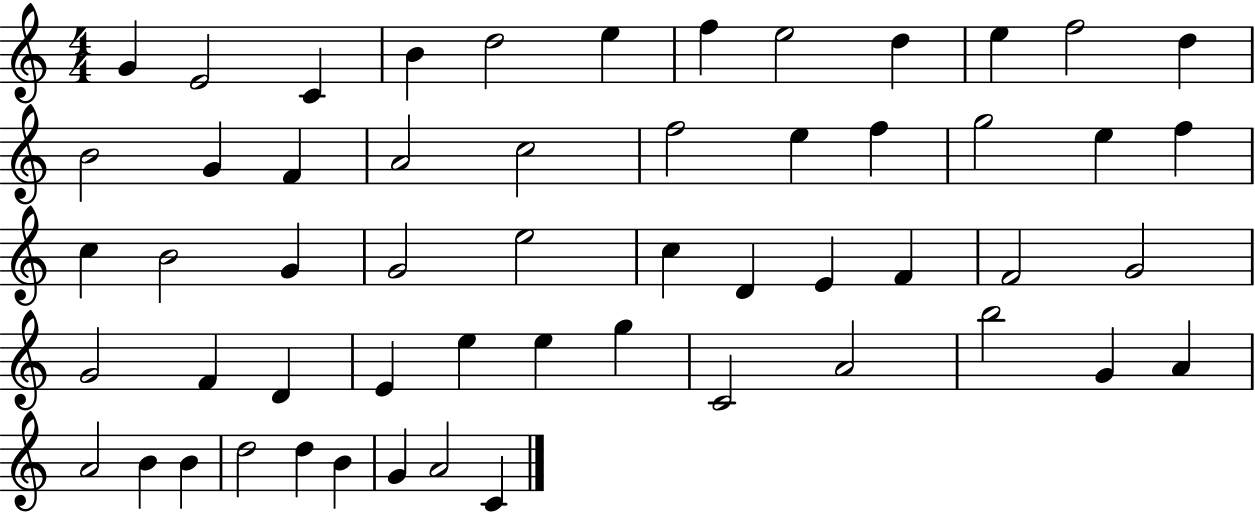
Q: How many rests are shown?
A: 0